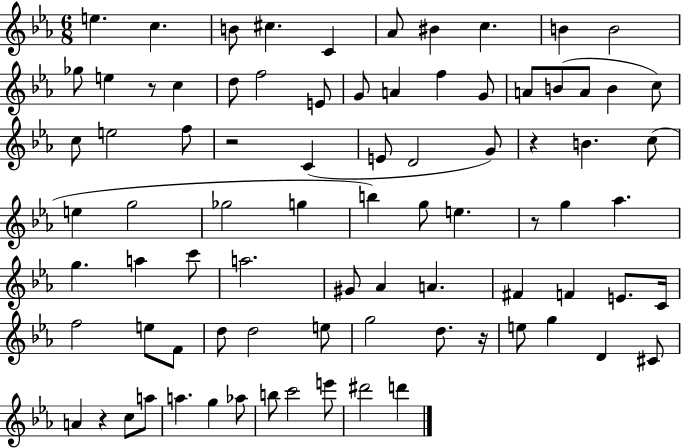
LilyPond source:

{
  \clef treble
  \numericTimeSignature
  \time 6/8
  \key ees \major
  e''4. c''4. | b'8 cis''4. c'4 | aes'8 bis'4 c''4. | b'4 b'2 | \break ges''8 e''4 r8 c''4 | d''8 f''2 e'8 | g'8 a'4 f''4 g'8 | a'8 b'8( a'8 b'4 c''8) | \break c''8 e''2 f''8 | r2 c'4( | e'8 d'2 g'8) | r4 b'4. c''8( | \break e''4 g''2 | ges''2 g''4 | b''4) g''8 e''4. | r8 g''4 aes''4. | \break g''4. a''4 c'''8 | a''2. | gis'8 aes'4 a'4. | fis'4 f'4 e'8. c'16 | \break f''2 e''8 f'8 | d''8 d''2 e''8 | g''2 d''8. r16 | e''8 g''4 d'4 cis'8 | \break a'4 r4 c''8 a''8 | a''4. g''4 aes''8 | b''8 c'''2 e'''8 | dis'''2 d'''4 | \break \bar "|."
}